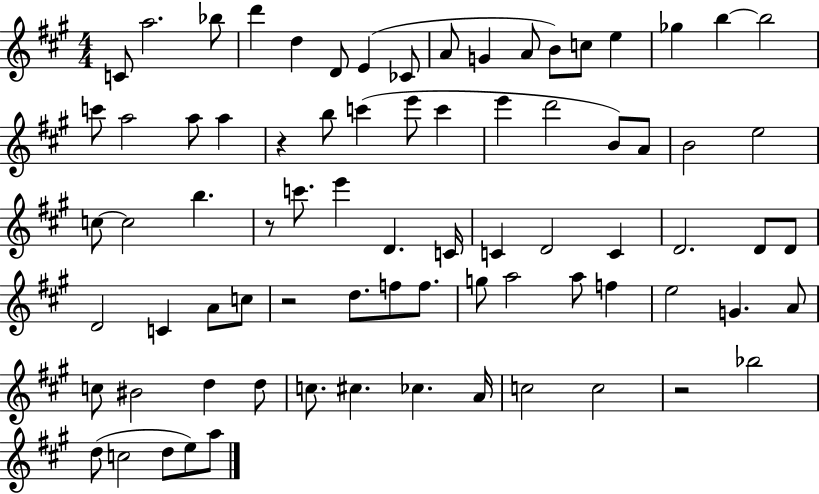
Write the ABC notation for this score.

X:1
T:
M:4/4
L:1/8
K:A
=C a6 _b | d'2 d2 D (E2 _C | A =G2 A B) =c e2 | _g2 b2- b4 |
=c' a4 a a2 | z2 b (=c'2 e' =c'2 | e'2 d'4 B) A | B4 e4 |
=c- =c4 b3 | z =c'3/2 e'2 D3 =C/2 | =C2 D4 =C2 | D6 D D |
D4 =C2 A =c | z4 d3/2 =f =f3/2 | =g a4 a =f2 | e4 =G3 A |
=c ^B4 d2 d | =c3/2 ^c3 _c3 A/2 | =c4 =c4 | z4 _b4 |
(d =c4 d e) a |]